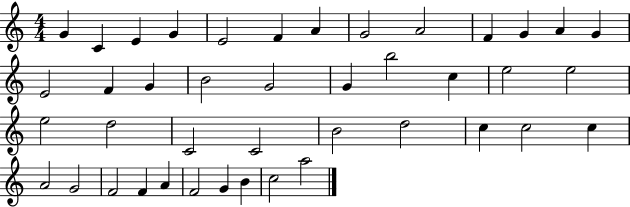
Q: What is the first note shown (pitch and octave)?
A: G4